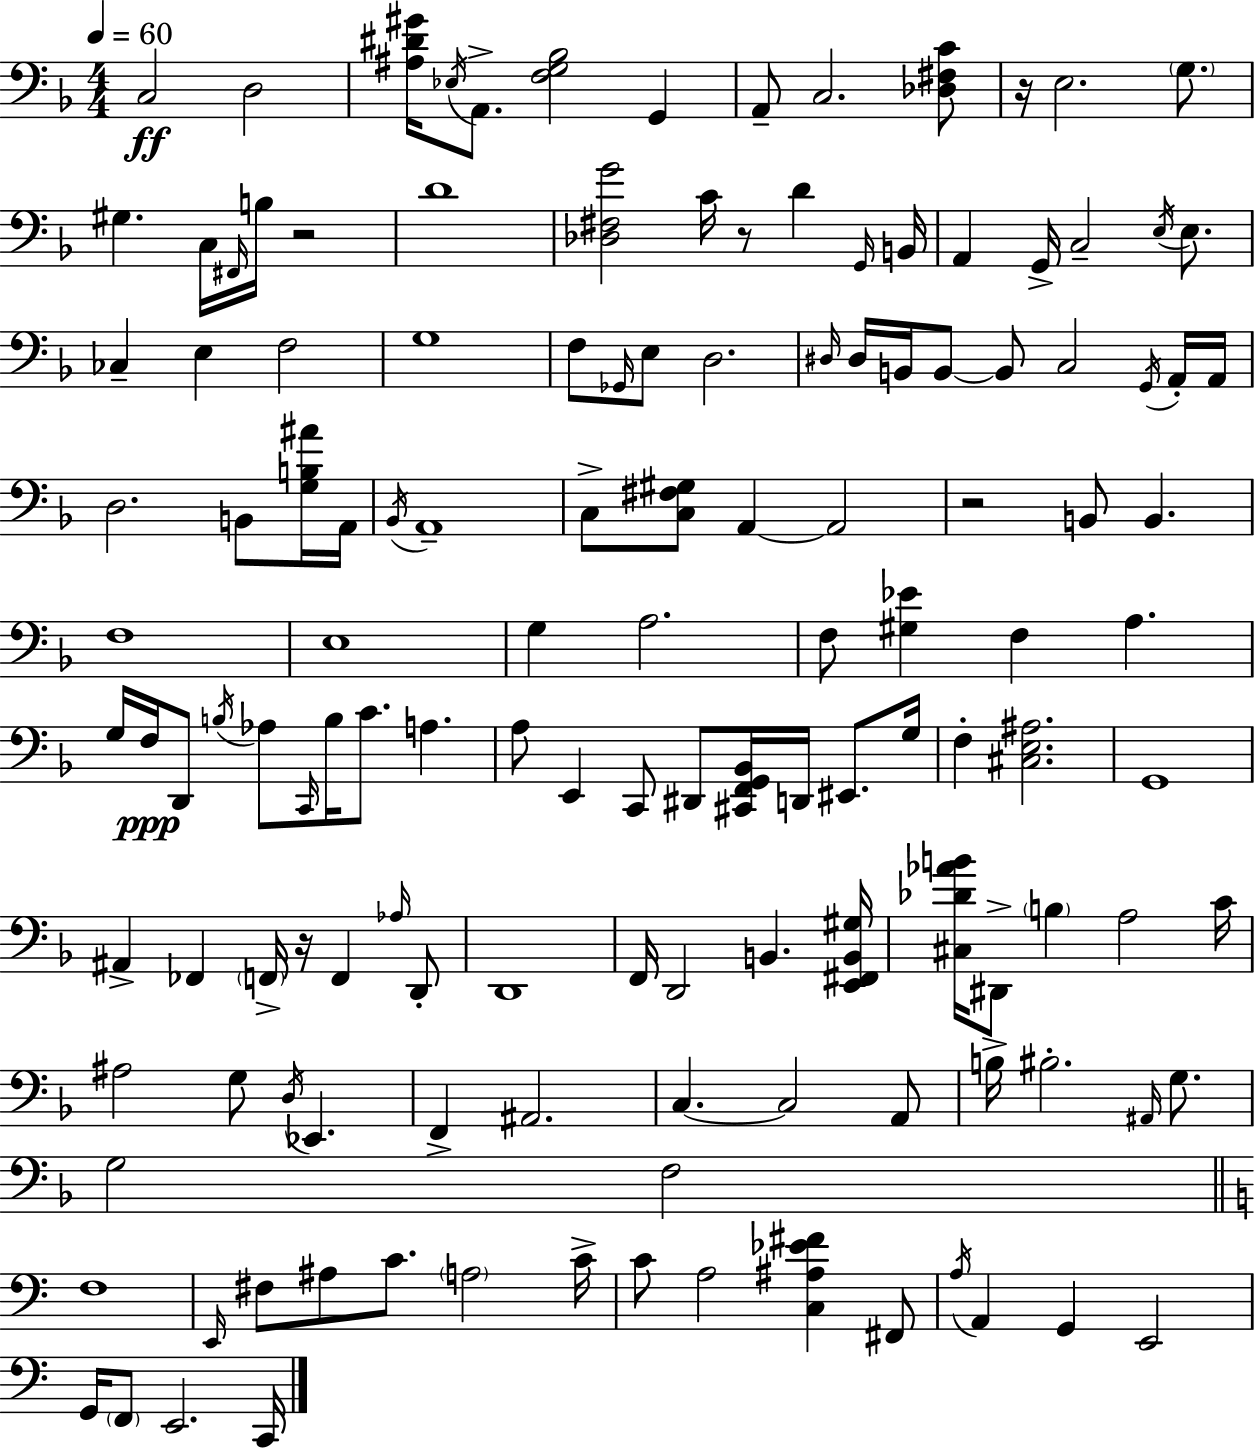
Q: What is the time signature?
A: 4/4